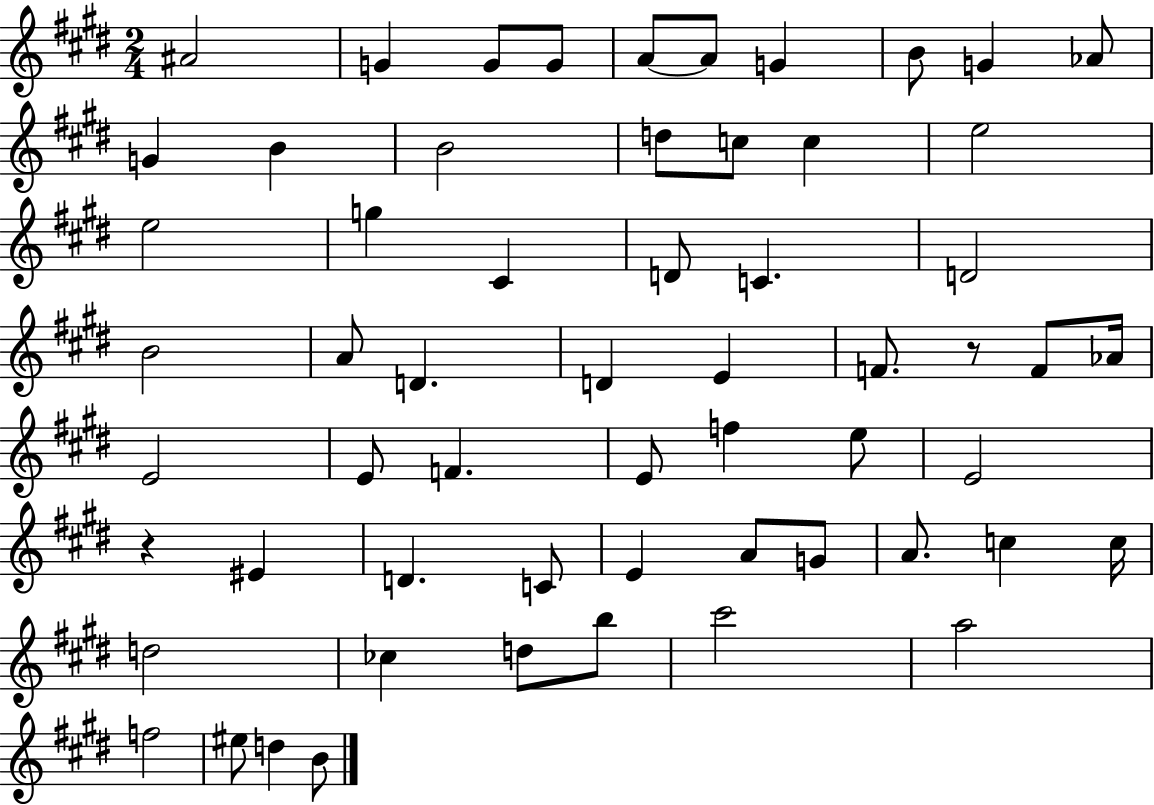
A#4/h G4/q G4/e G4/e A4/e A4/e G4/q B4/e G4/q Ab4/e G4/q B4/q B4/h D5/e C5/e C5/q E5/h E5/h G5/q C#4/q D4/e C4/q. D4/h B4/h A4/e D4/q. D4/q E4/q F4/e. R/e F4/e Ab4/s E4/h E4/e F4/q. E4/e F5/q E5/e E4/h R/q E#4/q D4/q. C4/e E4/q A4/e G4/e A4/e. C5/q C5/s D5/h Cb5/q D5/e B5/e C#6/h A5/h F5/h E#5/e D5/q B4/e